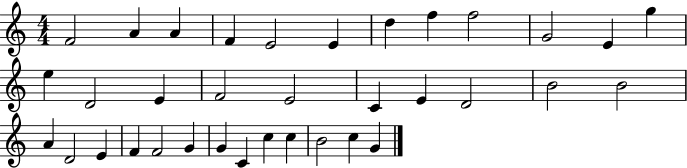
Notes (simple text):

F4/h A4/q A4/q F4/q E4/h E4/q D5/q F5/q F5/h G4/h E4/q G5/q E5/q D4/h E4/q F4/h E4/h C4/q E4/q D4/h B4/h B4/h A4/q D4/h E4/q F4/q F4/h G4/q G4/q C4/q C5/q C5/q B4/h C5/q G4/q